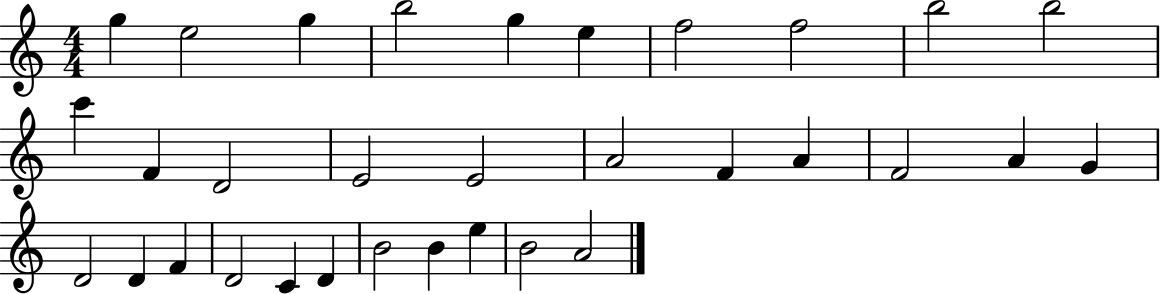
G5/q E5/h G5/q B5/h G5/q E5/q F5/h F5/h B5/h B5/h C6/q F4/q D4/h E4/h E4/h A4/h F4/q A4/q F4/h A4/q G4/q D4/h D4/q F4/q D4/h C4/q D4/q B4/h B4/q E5/q B4/h A4/h